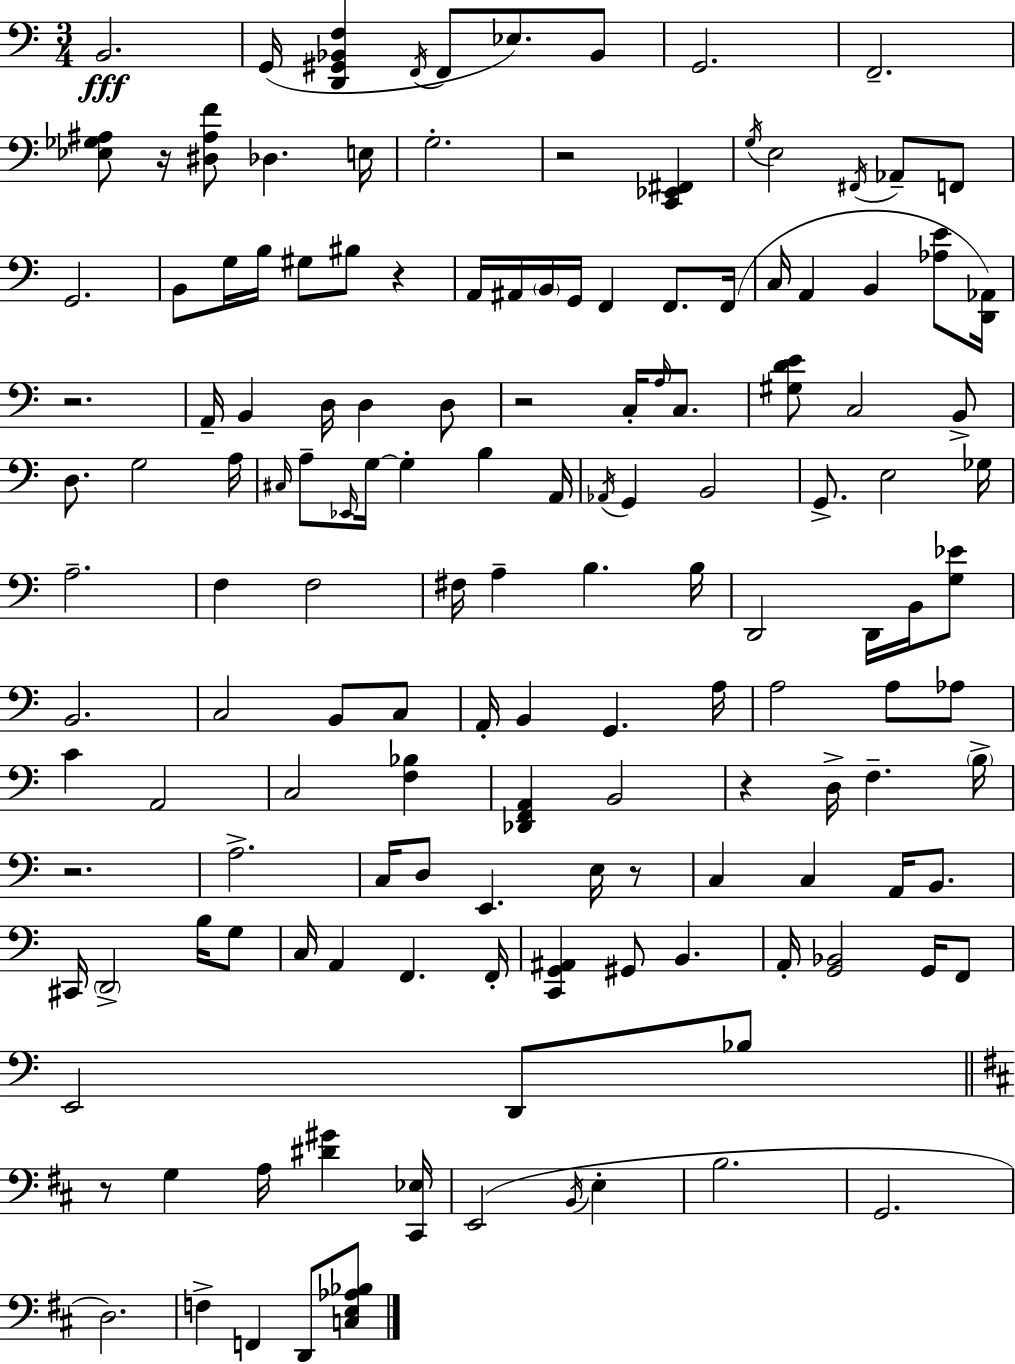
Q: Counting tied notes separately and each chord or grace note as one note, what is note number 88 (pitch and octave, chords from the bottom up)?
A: C4